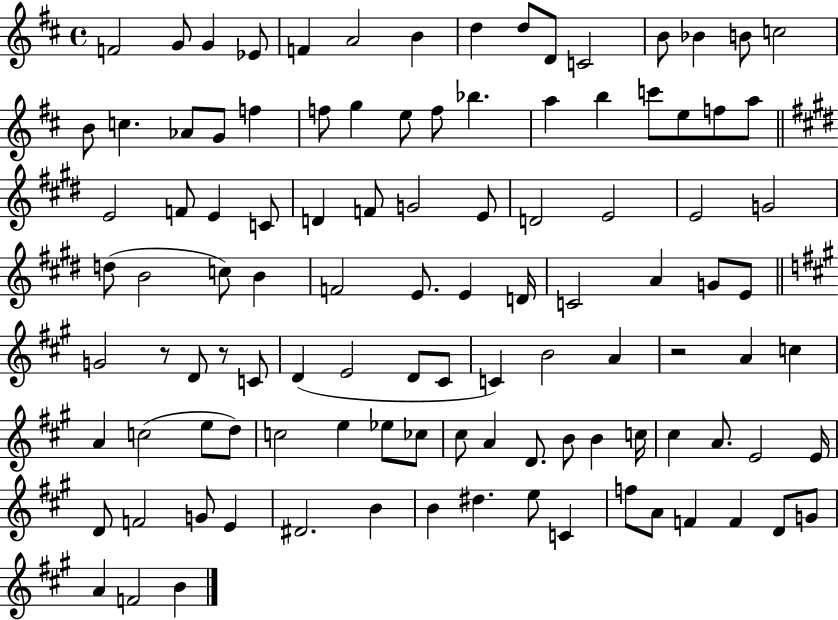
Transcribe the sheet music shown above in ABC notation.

X:1
T:
M:C
L:1/8
K:D
=F4 G G2 _E | =F2 A4 B2 | d2 d D =C4 | B _B2 =B =c4 |
B =c3 _A G =f2 | =f g2 e =f _b3 | a2 b2 =c' e =f a ||
K:E
E4 =F E2 =C | =D2 =F =G4 E | =D4 E4 | E4 =G4 |
(=d B4 =c) B2 | =F4 E3/2 E2 =D/2 | =C4 A2 =G E ||
K:A
=G4 z D z =C | (D2 E4 D C | =C2) B4 A2 | z4 A2 =c2 |
A2 (=c4 e d) | =c4 e2 _e _c | c A2 D3/2 B B2 =c/2 | c2 A3/2 E4 E/2 |
D =F4 =G E2 | ^D6 B2 | B2 ^d3 e =C2 | =f A =F2 =F2 D =G |
A2 =F4 B2 |]